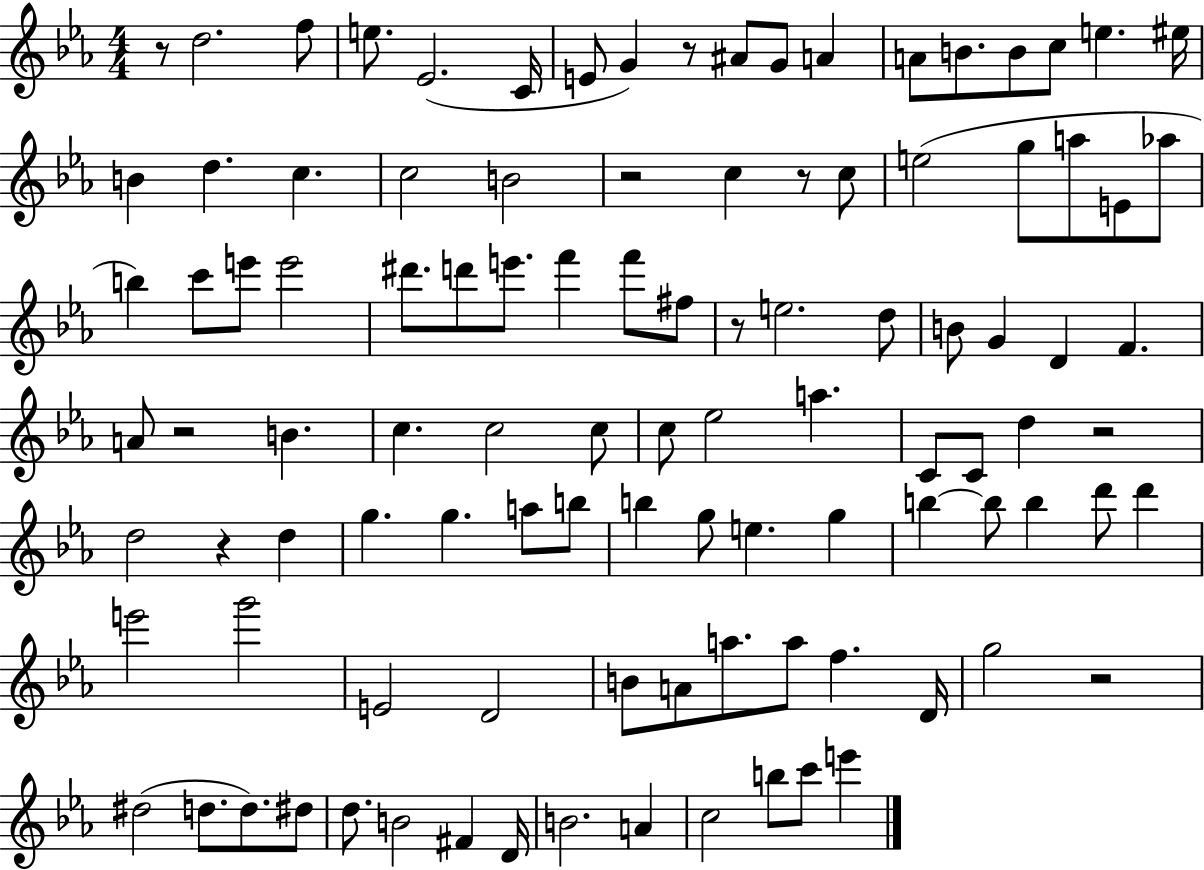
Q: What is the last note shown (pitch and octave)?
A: E6